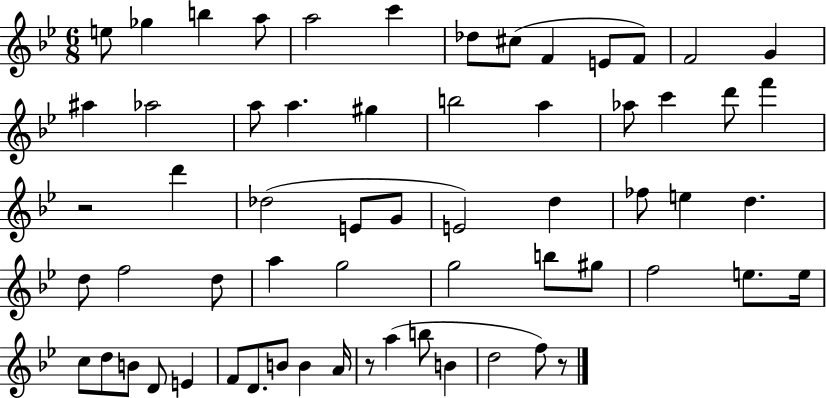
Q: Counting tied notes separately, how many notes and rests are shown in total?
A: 62